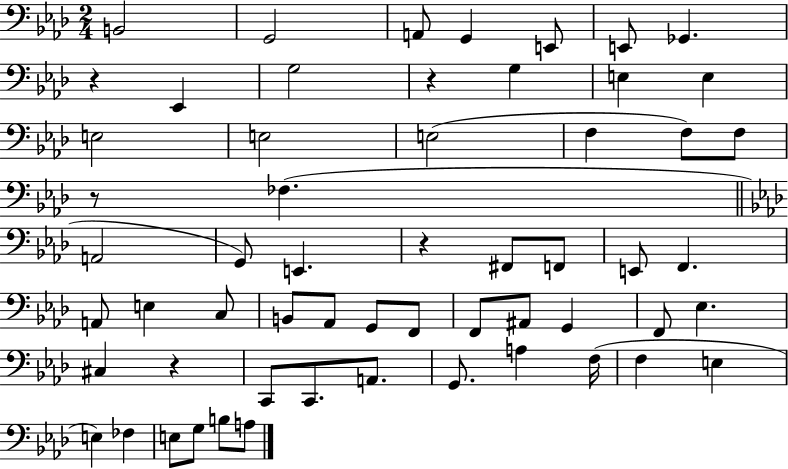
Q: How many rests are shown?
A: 5